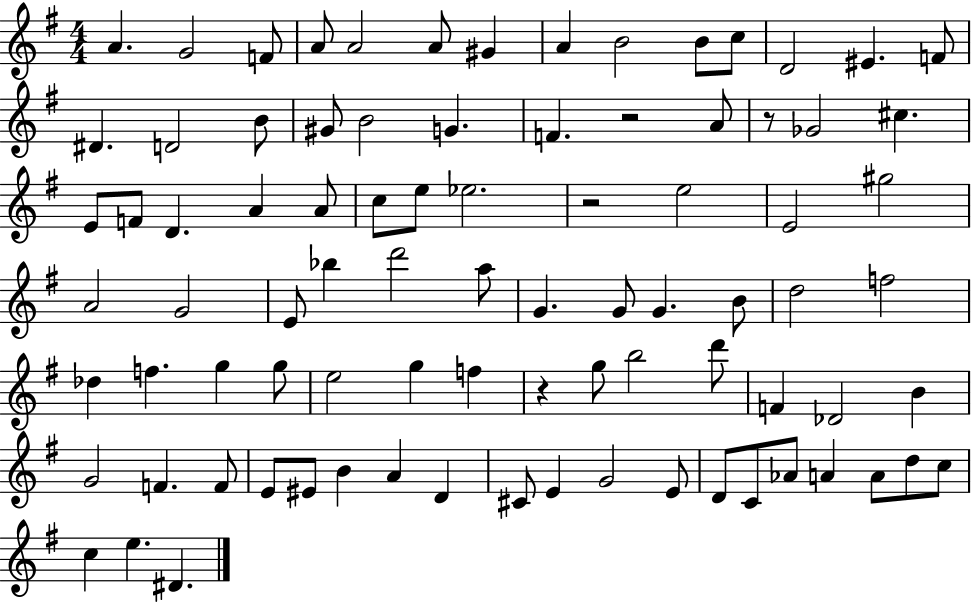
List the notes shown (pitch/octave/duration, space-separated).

A4/q. G4/h F4/e A4/e A4/h A4/e G#4/q A4/q B4/h B4/e C5/e D4/h E#4/q. F4/e D#4/q. D4/h B4/e G#4/e B4/h G4/q. F4/q. R/h A4/e R/e Gb4/h C#5/q. E4/e F4/e D4/q. A4/q A4/e C5/e E5/e Eb5/h. R/h E5/h E4/h G#5/h A4/h G4/h E4/e Bb5/q D6/h A5/e G4/q. G4/e G4/q. B4/e D5/h F5/h Db5/q F5/q. G5/q G5/e E5/h G5/q F5/q R/q G5/e B5/h D6/e F4/q Db4/h B4/q G4/h F4/q. F4/e E4/e E#4/e B4/q A4/q D4/q C#4/e E4/q G4/h E4/e D4/e C4/e Ab4/e A4/q A4/e D5/e C5/e C5/q E5/q. D#4/q.